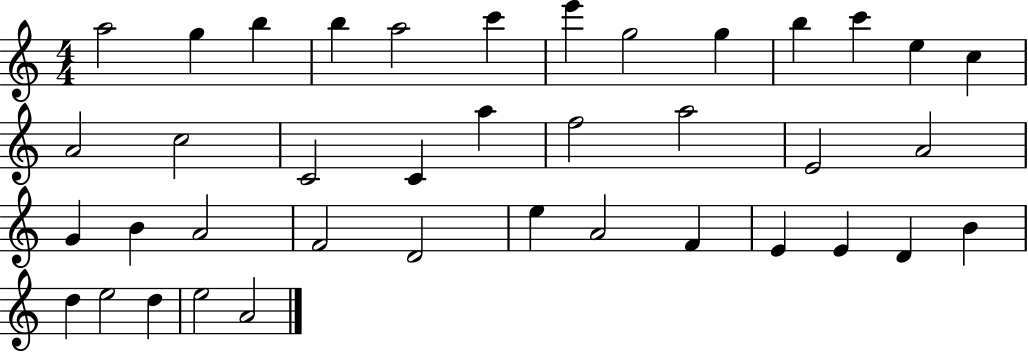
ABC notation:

X:1
T:
M:4/4
L:1/8
K:C
a4 g2 b2 | b2 a4 c'2 | e'2 g4 g2 | b2 c'2 e2 c2 |
A4 c4 | C4 C2 a2 | f4 a4 | E4 A4 |
G2 B2 A4 | F4 D4 | e2 A4 F2 | E2 E2 D2 B2 |
d2 e4 d2 | e4 A4 |]